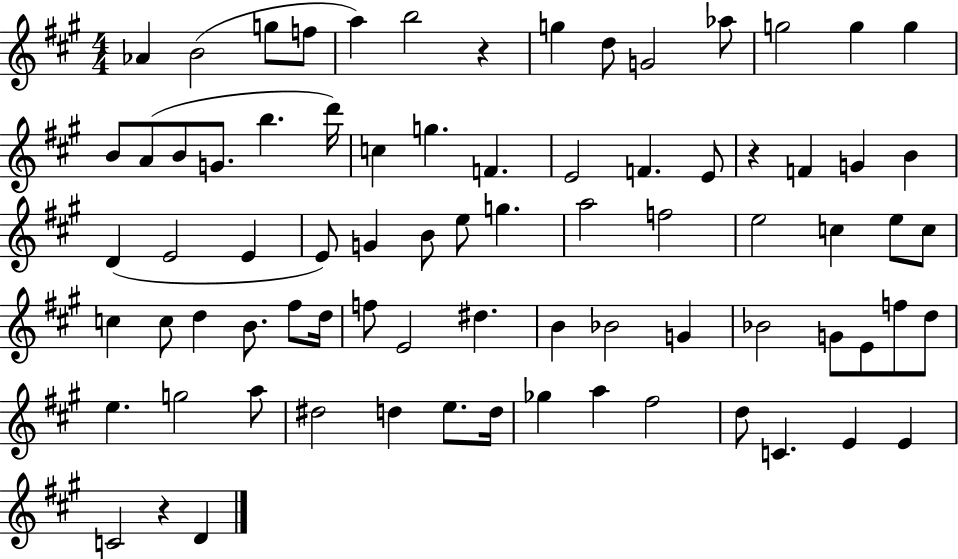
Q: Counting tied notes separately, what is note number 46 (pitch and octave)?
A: B4